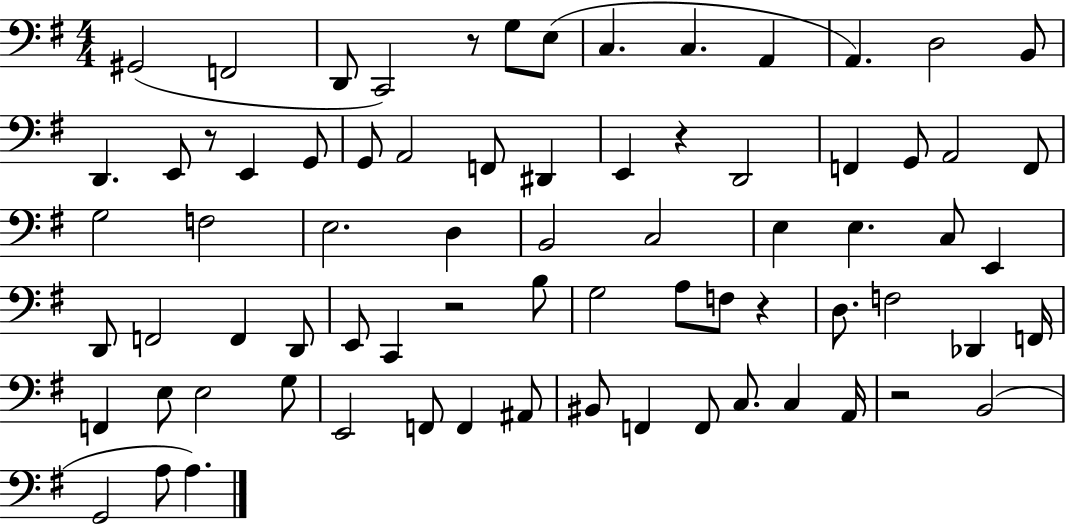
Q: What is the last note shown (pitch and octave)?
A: A3